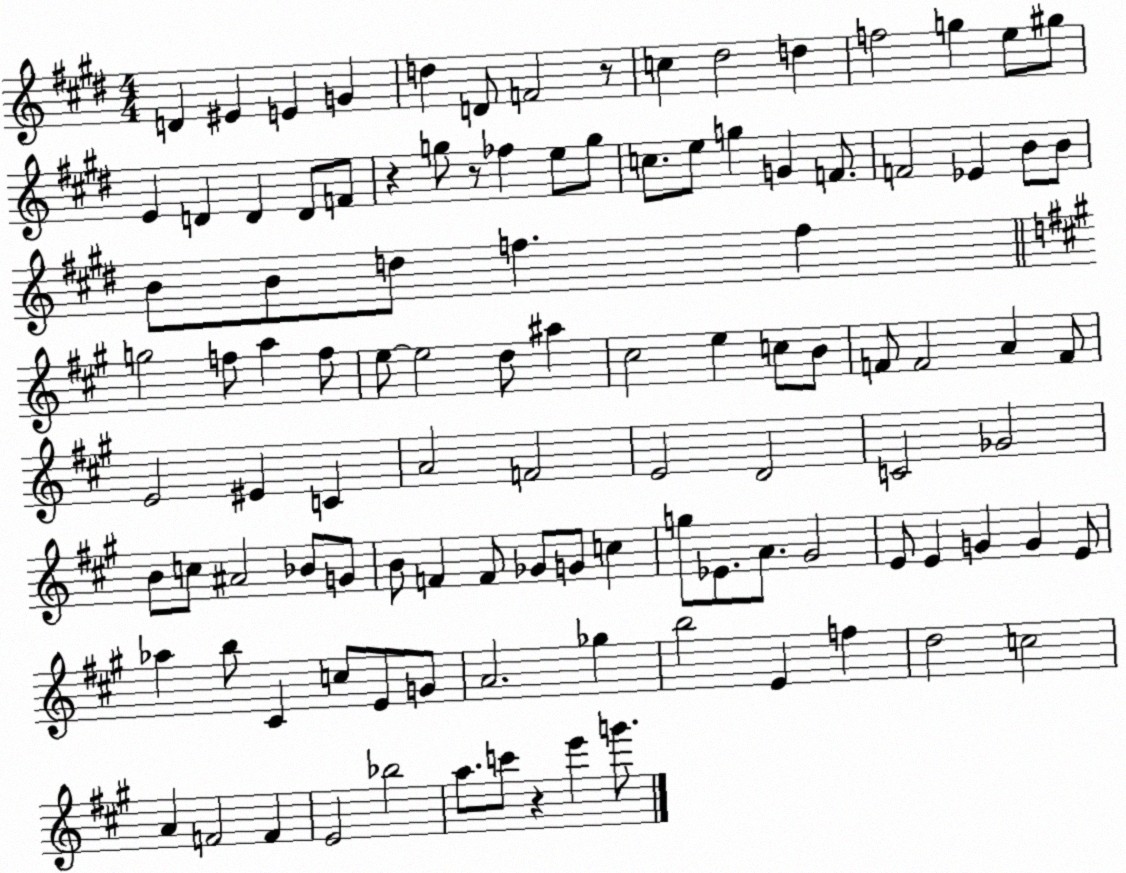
X:1
T:
M:4/4
L:1/8
K:E
=D2 ^E2 =E2 =G2 | =d2 =D =F4 z | =c2 d4 =d2 | =f4 =g2 e ^g |
E2 =D2 =D2 =D =F | z2 =g z _f2 e =g | =c3/2 e =g2 =G2 =F3/2 | =F4 _E2 B B |
B B =d =f3 =f2 ||
K:A
=g4 =f a2 =f | e- e4 d ^a2 | c4 e2 =c B | =F =F4 A2 =F |
E4 ^E2 =C2 | A4 =F4 | E4 D4 | =C4 _G4 |
B =c ^A4 _B =G | B =F2 =F _G =G =c2 | =g _E3/2 A3/2 ^G4 | E E2 =G2 =G2 E |
_a2 b C2 =c E =G | A6 _g2 | b4 E2 =f2 | d4 =c4 |
A2 =F4 =F2 | E4 _b4 | a3/2 =c' z2 e'2 =g'3/2 |]